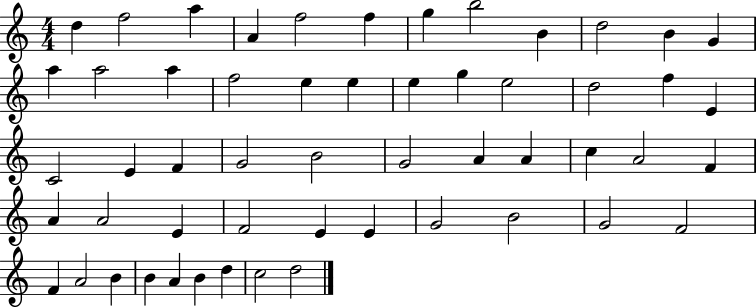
D5/q F5/h A5/q A4/q F5/h F5/q G5/q B5/h B4/q D5/h B4/q G4/q A5/q A5/h A5/q F5/h E5/q E5/q E5/q G5/q E5/h D5/h F5/q E4/q C4/h E4/q F4/q G4/h B4/h G4/h A4/q A4/q C5/q A4/h F4/q A4/q A4/h E4/q F4/h E4/q E4/q G4/h B4/h G4/h F4/h F4/q A4/h B4/q B4/q A4/q B4/q D5/q C5/h D5/h